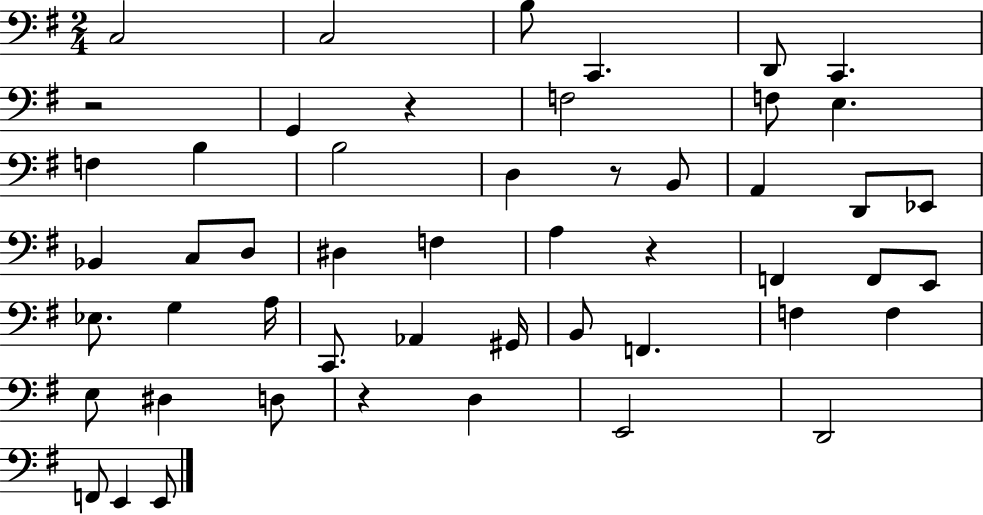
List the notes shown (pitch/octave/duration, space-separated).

C3/h C3/h B3/e C2/q. D2/e C2/q. R/h G2/q R/q F3/h F3/e E3/q. F3/q B3/q B3/h D3/q R/e B2/e A2/q D2/e Eb2/e Bb2/q C3/e D3/e D#3/q F3/q A3/q R/q F2/q F2/e E2/e Eb3/e. G3/q A3/s C2/e. Ab2/q G#2/s B2/e F2/q. F3/q F3/q E3/e D#3/q D3/e R/q D3/q E2/h D2/h F2/e E2/q E2/e